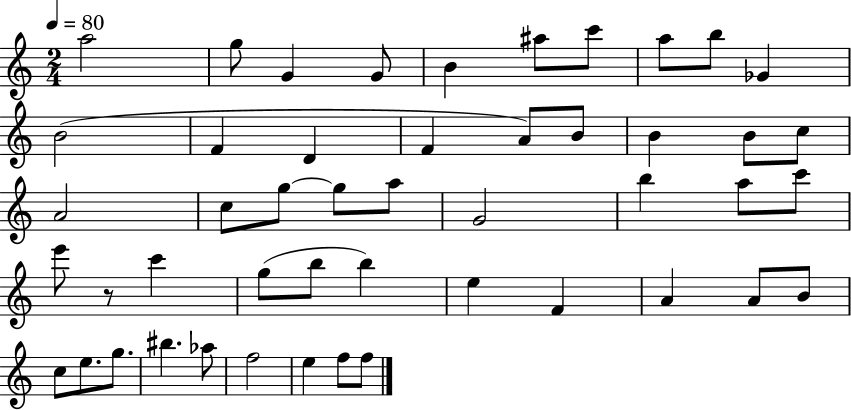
A5/h G5/e G4/q G4/e B4/q A#5/e C6/e A5/e B5/e Gb4/q B4/h F4/q D4/q F4/q A4/e B4/e B4/q B4/e C5/e A4/h C5/e G5/e G5/e A5/e G4/h B5/q A5/e C6/e E6/e R/e C6/q G5/e B5/e B5/q E5/q F4/q A4/q A4/e B4/e C5/e E5/e. G5/e. B#5/q. Ab5/e F5/h E5/q F5/e F5/e